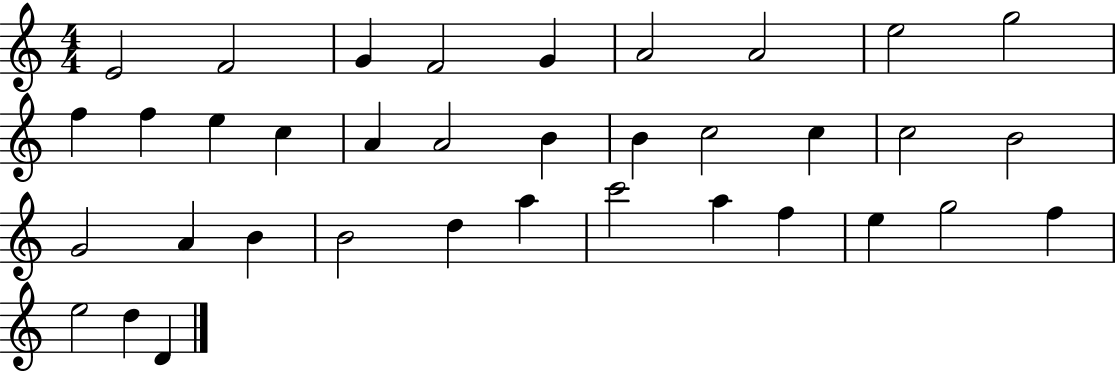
{
  \clef treble
  \numericTimeSignature
  \time 4/4
  \key c \major
  e'2 f'2 | g'4 f'2 g'4 | a'2 a'2 | e''2 g''2 | \break f''4 f''4 e''4 c''4 | a'4 a'2 b'4 | b'4 c''2 c''4 | c''2 b'2 | \break g'2 a'4 b'4 | b'2 d''4 a''4 | c'''2 a''4 f''4 | e''4 g''2 f''4 | \break e''2 d''4 d'4 | \bar "|."
}